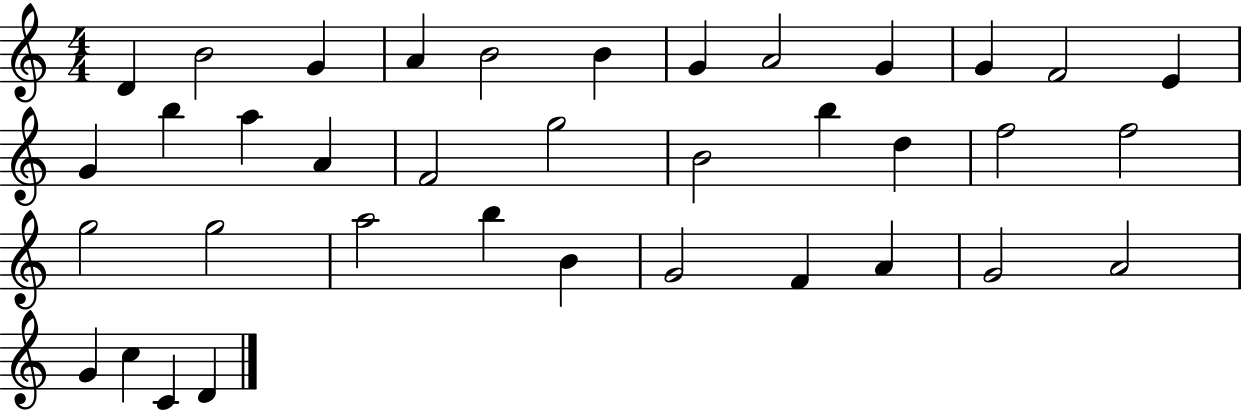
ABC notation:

X:1
T:
M:4/4
L:1/8
K:C
D2 B4 G2 | A2 B4 B2 | G2 A4 G2 | G2 F4 E2 |
G2 b2 a2 A2 | F4 g4 | B4 b2 d2 | f4 f4 |
g4 g4 | a4 b2 B2 | G4 F2 A2 | G4 A4 |
G2 c2 C2 D2 |]